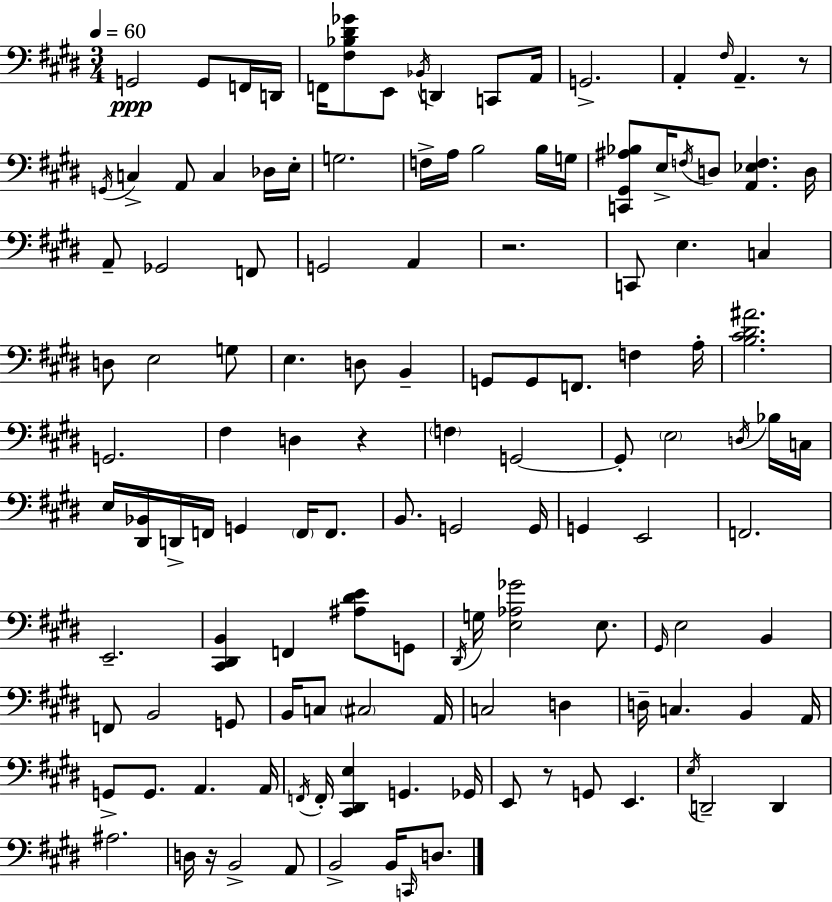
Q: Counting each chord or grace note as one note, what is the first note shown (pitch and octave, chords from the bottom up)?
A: G2